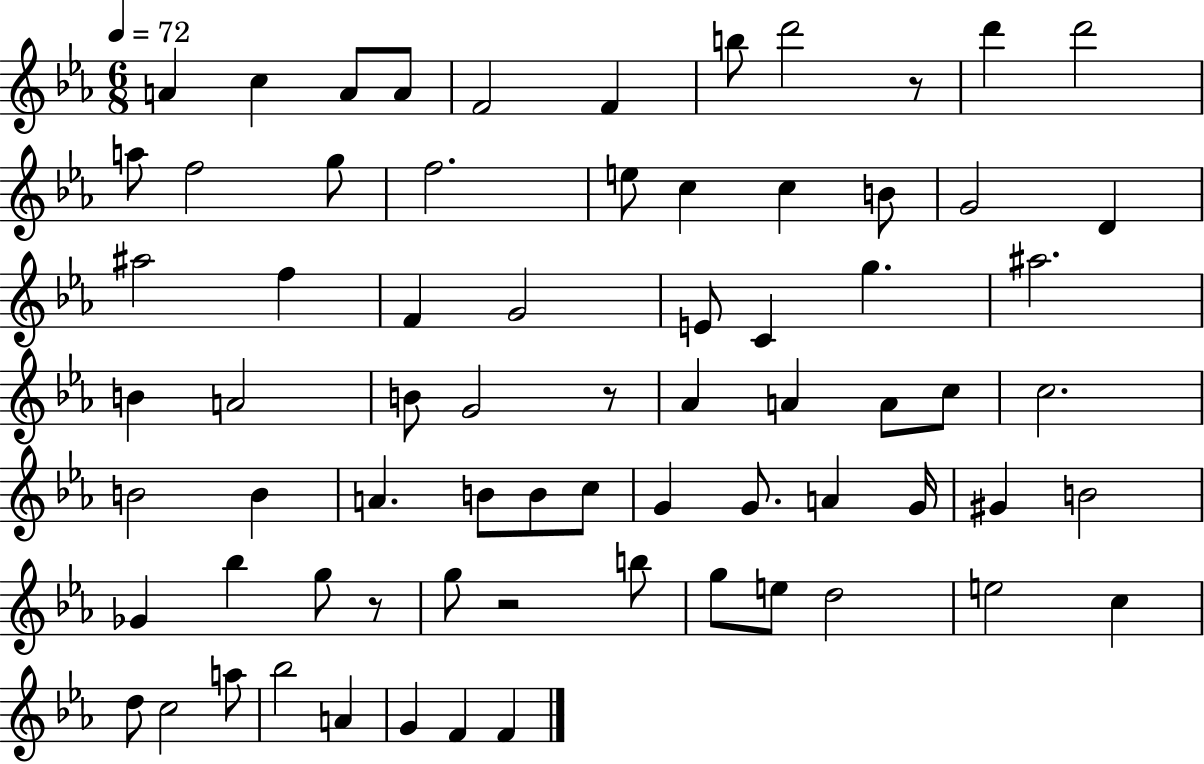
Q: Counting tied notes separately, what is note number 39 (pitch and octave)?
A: B4